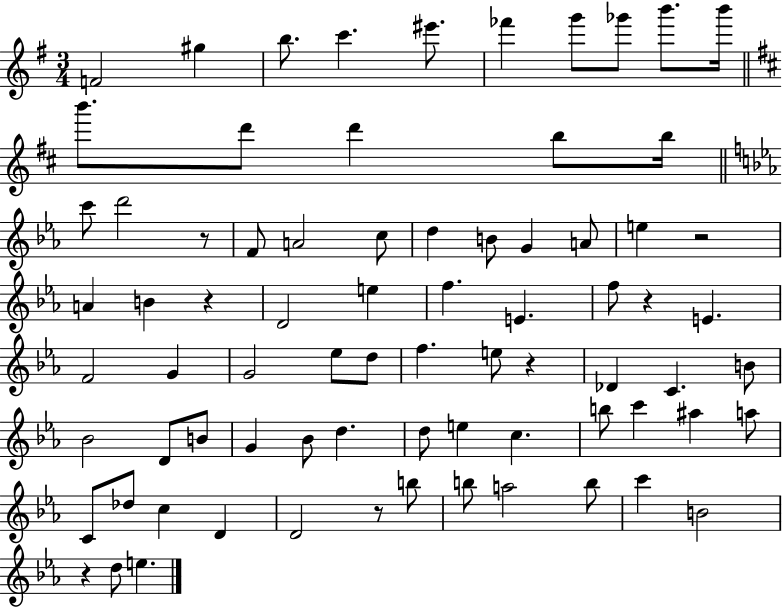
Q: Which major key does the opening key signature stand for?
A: G major